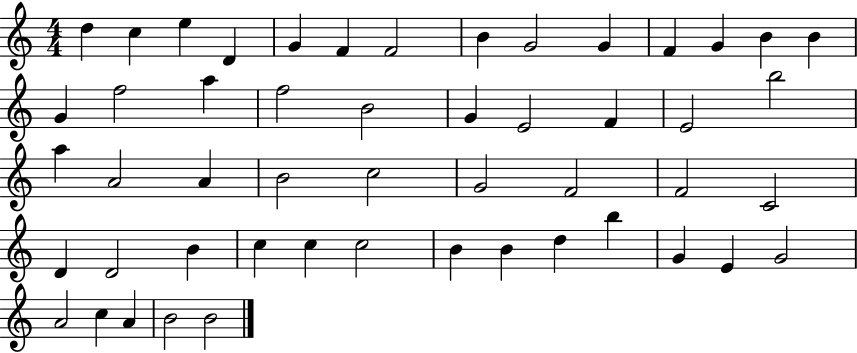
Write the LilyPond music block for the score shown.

{
  \clef treble
  \numericTimeSignature
  \time 4/4
  \key c \major
  d''4 c''4 e''4 d'4 | g'4 f'4 f'2 | b'4 g'2 g'4 | f'4 g'4 b'4 b'4 | \break g'4 f''2 a''4 | f''2 b'2 | g'4 e'2 f'4 | e'2 b''2 | \break a''4 a'2 a'4 | b'2 c''2 | g'2 f'2 | f'2 c'2 | \break d'4 d'2 b'4 | c''4 c''4 c''2 | b'4 b'4 d''4 b''4 | g'4 e'4 g'2 | \break a'2 c''4 a'4 | b'2 b'2 | \bar "|."
}